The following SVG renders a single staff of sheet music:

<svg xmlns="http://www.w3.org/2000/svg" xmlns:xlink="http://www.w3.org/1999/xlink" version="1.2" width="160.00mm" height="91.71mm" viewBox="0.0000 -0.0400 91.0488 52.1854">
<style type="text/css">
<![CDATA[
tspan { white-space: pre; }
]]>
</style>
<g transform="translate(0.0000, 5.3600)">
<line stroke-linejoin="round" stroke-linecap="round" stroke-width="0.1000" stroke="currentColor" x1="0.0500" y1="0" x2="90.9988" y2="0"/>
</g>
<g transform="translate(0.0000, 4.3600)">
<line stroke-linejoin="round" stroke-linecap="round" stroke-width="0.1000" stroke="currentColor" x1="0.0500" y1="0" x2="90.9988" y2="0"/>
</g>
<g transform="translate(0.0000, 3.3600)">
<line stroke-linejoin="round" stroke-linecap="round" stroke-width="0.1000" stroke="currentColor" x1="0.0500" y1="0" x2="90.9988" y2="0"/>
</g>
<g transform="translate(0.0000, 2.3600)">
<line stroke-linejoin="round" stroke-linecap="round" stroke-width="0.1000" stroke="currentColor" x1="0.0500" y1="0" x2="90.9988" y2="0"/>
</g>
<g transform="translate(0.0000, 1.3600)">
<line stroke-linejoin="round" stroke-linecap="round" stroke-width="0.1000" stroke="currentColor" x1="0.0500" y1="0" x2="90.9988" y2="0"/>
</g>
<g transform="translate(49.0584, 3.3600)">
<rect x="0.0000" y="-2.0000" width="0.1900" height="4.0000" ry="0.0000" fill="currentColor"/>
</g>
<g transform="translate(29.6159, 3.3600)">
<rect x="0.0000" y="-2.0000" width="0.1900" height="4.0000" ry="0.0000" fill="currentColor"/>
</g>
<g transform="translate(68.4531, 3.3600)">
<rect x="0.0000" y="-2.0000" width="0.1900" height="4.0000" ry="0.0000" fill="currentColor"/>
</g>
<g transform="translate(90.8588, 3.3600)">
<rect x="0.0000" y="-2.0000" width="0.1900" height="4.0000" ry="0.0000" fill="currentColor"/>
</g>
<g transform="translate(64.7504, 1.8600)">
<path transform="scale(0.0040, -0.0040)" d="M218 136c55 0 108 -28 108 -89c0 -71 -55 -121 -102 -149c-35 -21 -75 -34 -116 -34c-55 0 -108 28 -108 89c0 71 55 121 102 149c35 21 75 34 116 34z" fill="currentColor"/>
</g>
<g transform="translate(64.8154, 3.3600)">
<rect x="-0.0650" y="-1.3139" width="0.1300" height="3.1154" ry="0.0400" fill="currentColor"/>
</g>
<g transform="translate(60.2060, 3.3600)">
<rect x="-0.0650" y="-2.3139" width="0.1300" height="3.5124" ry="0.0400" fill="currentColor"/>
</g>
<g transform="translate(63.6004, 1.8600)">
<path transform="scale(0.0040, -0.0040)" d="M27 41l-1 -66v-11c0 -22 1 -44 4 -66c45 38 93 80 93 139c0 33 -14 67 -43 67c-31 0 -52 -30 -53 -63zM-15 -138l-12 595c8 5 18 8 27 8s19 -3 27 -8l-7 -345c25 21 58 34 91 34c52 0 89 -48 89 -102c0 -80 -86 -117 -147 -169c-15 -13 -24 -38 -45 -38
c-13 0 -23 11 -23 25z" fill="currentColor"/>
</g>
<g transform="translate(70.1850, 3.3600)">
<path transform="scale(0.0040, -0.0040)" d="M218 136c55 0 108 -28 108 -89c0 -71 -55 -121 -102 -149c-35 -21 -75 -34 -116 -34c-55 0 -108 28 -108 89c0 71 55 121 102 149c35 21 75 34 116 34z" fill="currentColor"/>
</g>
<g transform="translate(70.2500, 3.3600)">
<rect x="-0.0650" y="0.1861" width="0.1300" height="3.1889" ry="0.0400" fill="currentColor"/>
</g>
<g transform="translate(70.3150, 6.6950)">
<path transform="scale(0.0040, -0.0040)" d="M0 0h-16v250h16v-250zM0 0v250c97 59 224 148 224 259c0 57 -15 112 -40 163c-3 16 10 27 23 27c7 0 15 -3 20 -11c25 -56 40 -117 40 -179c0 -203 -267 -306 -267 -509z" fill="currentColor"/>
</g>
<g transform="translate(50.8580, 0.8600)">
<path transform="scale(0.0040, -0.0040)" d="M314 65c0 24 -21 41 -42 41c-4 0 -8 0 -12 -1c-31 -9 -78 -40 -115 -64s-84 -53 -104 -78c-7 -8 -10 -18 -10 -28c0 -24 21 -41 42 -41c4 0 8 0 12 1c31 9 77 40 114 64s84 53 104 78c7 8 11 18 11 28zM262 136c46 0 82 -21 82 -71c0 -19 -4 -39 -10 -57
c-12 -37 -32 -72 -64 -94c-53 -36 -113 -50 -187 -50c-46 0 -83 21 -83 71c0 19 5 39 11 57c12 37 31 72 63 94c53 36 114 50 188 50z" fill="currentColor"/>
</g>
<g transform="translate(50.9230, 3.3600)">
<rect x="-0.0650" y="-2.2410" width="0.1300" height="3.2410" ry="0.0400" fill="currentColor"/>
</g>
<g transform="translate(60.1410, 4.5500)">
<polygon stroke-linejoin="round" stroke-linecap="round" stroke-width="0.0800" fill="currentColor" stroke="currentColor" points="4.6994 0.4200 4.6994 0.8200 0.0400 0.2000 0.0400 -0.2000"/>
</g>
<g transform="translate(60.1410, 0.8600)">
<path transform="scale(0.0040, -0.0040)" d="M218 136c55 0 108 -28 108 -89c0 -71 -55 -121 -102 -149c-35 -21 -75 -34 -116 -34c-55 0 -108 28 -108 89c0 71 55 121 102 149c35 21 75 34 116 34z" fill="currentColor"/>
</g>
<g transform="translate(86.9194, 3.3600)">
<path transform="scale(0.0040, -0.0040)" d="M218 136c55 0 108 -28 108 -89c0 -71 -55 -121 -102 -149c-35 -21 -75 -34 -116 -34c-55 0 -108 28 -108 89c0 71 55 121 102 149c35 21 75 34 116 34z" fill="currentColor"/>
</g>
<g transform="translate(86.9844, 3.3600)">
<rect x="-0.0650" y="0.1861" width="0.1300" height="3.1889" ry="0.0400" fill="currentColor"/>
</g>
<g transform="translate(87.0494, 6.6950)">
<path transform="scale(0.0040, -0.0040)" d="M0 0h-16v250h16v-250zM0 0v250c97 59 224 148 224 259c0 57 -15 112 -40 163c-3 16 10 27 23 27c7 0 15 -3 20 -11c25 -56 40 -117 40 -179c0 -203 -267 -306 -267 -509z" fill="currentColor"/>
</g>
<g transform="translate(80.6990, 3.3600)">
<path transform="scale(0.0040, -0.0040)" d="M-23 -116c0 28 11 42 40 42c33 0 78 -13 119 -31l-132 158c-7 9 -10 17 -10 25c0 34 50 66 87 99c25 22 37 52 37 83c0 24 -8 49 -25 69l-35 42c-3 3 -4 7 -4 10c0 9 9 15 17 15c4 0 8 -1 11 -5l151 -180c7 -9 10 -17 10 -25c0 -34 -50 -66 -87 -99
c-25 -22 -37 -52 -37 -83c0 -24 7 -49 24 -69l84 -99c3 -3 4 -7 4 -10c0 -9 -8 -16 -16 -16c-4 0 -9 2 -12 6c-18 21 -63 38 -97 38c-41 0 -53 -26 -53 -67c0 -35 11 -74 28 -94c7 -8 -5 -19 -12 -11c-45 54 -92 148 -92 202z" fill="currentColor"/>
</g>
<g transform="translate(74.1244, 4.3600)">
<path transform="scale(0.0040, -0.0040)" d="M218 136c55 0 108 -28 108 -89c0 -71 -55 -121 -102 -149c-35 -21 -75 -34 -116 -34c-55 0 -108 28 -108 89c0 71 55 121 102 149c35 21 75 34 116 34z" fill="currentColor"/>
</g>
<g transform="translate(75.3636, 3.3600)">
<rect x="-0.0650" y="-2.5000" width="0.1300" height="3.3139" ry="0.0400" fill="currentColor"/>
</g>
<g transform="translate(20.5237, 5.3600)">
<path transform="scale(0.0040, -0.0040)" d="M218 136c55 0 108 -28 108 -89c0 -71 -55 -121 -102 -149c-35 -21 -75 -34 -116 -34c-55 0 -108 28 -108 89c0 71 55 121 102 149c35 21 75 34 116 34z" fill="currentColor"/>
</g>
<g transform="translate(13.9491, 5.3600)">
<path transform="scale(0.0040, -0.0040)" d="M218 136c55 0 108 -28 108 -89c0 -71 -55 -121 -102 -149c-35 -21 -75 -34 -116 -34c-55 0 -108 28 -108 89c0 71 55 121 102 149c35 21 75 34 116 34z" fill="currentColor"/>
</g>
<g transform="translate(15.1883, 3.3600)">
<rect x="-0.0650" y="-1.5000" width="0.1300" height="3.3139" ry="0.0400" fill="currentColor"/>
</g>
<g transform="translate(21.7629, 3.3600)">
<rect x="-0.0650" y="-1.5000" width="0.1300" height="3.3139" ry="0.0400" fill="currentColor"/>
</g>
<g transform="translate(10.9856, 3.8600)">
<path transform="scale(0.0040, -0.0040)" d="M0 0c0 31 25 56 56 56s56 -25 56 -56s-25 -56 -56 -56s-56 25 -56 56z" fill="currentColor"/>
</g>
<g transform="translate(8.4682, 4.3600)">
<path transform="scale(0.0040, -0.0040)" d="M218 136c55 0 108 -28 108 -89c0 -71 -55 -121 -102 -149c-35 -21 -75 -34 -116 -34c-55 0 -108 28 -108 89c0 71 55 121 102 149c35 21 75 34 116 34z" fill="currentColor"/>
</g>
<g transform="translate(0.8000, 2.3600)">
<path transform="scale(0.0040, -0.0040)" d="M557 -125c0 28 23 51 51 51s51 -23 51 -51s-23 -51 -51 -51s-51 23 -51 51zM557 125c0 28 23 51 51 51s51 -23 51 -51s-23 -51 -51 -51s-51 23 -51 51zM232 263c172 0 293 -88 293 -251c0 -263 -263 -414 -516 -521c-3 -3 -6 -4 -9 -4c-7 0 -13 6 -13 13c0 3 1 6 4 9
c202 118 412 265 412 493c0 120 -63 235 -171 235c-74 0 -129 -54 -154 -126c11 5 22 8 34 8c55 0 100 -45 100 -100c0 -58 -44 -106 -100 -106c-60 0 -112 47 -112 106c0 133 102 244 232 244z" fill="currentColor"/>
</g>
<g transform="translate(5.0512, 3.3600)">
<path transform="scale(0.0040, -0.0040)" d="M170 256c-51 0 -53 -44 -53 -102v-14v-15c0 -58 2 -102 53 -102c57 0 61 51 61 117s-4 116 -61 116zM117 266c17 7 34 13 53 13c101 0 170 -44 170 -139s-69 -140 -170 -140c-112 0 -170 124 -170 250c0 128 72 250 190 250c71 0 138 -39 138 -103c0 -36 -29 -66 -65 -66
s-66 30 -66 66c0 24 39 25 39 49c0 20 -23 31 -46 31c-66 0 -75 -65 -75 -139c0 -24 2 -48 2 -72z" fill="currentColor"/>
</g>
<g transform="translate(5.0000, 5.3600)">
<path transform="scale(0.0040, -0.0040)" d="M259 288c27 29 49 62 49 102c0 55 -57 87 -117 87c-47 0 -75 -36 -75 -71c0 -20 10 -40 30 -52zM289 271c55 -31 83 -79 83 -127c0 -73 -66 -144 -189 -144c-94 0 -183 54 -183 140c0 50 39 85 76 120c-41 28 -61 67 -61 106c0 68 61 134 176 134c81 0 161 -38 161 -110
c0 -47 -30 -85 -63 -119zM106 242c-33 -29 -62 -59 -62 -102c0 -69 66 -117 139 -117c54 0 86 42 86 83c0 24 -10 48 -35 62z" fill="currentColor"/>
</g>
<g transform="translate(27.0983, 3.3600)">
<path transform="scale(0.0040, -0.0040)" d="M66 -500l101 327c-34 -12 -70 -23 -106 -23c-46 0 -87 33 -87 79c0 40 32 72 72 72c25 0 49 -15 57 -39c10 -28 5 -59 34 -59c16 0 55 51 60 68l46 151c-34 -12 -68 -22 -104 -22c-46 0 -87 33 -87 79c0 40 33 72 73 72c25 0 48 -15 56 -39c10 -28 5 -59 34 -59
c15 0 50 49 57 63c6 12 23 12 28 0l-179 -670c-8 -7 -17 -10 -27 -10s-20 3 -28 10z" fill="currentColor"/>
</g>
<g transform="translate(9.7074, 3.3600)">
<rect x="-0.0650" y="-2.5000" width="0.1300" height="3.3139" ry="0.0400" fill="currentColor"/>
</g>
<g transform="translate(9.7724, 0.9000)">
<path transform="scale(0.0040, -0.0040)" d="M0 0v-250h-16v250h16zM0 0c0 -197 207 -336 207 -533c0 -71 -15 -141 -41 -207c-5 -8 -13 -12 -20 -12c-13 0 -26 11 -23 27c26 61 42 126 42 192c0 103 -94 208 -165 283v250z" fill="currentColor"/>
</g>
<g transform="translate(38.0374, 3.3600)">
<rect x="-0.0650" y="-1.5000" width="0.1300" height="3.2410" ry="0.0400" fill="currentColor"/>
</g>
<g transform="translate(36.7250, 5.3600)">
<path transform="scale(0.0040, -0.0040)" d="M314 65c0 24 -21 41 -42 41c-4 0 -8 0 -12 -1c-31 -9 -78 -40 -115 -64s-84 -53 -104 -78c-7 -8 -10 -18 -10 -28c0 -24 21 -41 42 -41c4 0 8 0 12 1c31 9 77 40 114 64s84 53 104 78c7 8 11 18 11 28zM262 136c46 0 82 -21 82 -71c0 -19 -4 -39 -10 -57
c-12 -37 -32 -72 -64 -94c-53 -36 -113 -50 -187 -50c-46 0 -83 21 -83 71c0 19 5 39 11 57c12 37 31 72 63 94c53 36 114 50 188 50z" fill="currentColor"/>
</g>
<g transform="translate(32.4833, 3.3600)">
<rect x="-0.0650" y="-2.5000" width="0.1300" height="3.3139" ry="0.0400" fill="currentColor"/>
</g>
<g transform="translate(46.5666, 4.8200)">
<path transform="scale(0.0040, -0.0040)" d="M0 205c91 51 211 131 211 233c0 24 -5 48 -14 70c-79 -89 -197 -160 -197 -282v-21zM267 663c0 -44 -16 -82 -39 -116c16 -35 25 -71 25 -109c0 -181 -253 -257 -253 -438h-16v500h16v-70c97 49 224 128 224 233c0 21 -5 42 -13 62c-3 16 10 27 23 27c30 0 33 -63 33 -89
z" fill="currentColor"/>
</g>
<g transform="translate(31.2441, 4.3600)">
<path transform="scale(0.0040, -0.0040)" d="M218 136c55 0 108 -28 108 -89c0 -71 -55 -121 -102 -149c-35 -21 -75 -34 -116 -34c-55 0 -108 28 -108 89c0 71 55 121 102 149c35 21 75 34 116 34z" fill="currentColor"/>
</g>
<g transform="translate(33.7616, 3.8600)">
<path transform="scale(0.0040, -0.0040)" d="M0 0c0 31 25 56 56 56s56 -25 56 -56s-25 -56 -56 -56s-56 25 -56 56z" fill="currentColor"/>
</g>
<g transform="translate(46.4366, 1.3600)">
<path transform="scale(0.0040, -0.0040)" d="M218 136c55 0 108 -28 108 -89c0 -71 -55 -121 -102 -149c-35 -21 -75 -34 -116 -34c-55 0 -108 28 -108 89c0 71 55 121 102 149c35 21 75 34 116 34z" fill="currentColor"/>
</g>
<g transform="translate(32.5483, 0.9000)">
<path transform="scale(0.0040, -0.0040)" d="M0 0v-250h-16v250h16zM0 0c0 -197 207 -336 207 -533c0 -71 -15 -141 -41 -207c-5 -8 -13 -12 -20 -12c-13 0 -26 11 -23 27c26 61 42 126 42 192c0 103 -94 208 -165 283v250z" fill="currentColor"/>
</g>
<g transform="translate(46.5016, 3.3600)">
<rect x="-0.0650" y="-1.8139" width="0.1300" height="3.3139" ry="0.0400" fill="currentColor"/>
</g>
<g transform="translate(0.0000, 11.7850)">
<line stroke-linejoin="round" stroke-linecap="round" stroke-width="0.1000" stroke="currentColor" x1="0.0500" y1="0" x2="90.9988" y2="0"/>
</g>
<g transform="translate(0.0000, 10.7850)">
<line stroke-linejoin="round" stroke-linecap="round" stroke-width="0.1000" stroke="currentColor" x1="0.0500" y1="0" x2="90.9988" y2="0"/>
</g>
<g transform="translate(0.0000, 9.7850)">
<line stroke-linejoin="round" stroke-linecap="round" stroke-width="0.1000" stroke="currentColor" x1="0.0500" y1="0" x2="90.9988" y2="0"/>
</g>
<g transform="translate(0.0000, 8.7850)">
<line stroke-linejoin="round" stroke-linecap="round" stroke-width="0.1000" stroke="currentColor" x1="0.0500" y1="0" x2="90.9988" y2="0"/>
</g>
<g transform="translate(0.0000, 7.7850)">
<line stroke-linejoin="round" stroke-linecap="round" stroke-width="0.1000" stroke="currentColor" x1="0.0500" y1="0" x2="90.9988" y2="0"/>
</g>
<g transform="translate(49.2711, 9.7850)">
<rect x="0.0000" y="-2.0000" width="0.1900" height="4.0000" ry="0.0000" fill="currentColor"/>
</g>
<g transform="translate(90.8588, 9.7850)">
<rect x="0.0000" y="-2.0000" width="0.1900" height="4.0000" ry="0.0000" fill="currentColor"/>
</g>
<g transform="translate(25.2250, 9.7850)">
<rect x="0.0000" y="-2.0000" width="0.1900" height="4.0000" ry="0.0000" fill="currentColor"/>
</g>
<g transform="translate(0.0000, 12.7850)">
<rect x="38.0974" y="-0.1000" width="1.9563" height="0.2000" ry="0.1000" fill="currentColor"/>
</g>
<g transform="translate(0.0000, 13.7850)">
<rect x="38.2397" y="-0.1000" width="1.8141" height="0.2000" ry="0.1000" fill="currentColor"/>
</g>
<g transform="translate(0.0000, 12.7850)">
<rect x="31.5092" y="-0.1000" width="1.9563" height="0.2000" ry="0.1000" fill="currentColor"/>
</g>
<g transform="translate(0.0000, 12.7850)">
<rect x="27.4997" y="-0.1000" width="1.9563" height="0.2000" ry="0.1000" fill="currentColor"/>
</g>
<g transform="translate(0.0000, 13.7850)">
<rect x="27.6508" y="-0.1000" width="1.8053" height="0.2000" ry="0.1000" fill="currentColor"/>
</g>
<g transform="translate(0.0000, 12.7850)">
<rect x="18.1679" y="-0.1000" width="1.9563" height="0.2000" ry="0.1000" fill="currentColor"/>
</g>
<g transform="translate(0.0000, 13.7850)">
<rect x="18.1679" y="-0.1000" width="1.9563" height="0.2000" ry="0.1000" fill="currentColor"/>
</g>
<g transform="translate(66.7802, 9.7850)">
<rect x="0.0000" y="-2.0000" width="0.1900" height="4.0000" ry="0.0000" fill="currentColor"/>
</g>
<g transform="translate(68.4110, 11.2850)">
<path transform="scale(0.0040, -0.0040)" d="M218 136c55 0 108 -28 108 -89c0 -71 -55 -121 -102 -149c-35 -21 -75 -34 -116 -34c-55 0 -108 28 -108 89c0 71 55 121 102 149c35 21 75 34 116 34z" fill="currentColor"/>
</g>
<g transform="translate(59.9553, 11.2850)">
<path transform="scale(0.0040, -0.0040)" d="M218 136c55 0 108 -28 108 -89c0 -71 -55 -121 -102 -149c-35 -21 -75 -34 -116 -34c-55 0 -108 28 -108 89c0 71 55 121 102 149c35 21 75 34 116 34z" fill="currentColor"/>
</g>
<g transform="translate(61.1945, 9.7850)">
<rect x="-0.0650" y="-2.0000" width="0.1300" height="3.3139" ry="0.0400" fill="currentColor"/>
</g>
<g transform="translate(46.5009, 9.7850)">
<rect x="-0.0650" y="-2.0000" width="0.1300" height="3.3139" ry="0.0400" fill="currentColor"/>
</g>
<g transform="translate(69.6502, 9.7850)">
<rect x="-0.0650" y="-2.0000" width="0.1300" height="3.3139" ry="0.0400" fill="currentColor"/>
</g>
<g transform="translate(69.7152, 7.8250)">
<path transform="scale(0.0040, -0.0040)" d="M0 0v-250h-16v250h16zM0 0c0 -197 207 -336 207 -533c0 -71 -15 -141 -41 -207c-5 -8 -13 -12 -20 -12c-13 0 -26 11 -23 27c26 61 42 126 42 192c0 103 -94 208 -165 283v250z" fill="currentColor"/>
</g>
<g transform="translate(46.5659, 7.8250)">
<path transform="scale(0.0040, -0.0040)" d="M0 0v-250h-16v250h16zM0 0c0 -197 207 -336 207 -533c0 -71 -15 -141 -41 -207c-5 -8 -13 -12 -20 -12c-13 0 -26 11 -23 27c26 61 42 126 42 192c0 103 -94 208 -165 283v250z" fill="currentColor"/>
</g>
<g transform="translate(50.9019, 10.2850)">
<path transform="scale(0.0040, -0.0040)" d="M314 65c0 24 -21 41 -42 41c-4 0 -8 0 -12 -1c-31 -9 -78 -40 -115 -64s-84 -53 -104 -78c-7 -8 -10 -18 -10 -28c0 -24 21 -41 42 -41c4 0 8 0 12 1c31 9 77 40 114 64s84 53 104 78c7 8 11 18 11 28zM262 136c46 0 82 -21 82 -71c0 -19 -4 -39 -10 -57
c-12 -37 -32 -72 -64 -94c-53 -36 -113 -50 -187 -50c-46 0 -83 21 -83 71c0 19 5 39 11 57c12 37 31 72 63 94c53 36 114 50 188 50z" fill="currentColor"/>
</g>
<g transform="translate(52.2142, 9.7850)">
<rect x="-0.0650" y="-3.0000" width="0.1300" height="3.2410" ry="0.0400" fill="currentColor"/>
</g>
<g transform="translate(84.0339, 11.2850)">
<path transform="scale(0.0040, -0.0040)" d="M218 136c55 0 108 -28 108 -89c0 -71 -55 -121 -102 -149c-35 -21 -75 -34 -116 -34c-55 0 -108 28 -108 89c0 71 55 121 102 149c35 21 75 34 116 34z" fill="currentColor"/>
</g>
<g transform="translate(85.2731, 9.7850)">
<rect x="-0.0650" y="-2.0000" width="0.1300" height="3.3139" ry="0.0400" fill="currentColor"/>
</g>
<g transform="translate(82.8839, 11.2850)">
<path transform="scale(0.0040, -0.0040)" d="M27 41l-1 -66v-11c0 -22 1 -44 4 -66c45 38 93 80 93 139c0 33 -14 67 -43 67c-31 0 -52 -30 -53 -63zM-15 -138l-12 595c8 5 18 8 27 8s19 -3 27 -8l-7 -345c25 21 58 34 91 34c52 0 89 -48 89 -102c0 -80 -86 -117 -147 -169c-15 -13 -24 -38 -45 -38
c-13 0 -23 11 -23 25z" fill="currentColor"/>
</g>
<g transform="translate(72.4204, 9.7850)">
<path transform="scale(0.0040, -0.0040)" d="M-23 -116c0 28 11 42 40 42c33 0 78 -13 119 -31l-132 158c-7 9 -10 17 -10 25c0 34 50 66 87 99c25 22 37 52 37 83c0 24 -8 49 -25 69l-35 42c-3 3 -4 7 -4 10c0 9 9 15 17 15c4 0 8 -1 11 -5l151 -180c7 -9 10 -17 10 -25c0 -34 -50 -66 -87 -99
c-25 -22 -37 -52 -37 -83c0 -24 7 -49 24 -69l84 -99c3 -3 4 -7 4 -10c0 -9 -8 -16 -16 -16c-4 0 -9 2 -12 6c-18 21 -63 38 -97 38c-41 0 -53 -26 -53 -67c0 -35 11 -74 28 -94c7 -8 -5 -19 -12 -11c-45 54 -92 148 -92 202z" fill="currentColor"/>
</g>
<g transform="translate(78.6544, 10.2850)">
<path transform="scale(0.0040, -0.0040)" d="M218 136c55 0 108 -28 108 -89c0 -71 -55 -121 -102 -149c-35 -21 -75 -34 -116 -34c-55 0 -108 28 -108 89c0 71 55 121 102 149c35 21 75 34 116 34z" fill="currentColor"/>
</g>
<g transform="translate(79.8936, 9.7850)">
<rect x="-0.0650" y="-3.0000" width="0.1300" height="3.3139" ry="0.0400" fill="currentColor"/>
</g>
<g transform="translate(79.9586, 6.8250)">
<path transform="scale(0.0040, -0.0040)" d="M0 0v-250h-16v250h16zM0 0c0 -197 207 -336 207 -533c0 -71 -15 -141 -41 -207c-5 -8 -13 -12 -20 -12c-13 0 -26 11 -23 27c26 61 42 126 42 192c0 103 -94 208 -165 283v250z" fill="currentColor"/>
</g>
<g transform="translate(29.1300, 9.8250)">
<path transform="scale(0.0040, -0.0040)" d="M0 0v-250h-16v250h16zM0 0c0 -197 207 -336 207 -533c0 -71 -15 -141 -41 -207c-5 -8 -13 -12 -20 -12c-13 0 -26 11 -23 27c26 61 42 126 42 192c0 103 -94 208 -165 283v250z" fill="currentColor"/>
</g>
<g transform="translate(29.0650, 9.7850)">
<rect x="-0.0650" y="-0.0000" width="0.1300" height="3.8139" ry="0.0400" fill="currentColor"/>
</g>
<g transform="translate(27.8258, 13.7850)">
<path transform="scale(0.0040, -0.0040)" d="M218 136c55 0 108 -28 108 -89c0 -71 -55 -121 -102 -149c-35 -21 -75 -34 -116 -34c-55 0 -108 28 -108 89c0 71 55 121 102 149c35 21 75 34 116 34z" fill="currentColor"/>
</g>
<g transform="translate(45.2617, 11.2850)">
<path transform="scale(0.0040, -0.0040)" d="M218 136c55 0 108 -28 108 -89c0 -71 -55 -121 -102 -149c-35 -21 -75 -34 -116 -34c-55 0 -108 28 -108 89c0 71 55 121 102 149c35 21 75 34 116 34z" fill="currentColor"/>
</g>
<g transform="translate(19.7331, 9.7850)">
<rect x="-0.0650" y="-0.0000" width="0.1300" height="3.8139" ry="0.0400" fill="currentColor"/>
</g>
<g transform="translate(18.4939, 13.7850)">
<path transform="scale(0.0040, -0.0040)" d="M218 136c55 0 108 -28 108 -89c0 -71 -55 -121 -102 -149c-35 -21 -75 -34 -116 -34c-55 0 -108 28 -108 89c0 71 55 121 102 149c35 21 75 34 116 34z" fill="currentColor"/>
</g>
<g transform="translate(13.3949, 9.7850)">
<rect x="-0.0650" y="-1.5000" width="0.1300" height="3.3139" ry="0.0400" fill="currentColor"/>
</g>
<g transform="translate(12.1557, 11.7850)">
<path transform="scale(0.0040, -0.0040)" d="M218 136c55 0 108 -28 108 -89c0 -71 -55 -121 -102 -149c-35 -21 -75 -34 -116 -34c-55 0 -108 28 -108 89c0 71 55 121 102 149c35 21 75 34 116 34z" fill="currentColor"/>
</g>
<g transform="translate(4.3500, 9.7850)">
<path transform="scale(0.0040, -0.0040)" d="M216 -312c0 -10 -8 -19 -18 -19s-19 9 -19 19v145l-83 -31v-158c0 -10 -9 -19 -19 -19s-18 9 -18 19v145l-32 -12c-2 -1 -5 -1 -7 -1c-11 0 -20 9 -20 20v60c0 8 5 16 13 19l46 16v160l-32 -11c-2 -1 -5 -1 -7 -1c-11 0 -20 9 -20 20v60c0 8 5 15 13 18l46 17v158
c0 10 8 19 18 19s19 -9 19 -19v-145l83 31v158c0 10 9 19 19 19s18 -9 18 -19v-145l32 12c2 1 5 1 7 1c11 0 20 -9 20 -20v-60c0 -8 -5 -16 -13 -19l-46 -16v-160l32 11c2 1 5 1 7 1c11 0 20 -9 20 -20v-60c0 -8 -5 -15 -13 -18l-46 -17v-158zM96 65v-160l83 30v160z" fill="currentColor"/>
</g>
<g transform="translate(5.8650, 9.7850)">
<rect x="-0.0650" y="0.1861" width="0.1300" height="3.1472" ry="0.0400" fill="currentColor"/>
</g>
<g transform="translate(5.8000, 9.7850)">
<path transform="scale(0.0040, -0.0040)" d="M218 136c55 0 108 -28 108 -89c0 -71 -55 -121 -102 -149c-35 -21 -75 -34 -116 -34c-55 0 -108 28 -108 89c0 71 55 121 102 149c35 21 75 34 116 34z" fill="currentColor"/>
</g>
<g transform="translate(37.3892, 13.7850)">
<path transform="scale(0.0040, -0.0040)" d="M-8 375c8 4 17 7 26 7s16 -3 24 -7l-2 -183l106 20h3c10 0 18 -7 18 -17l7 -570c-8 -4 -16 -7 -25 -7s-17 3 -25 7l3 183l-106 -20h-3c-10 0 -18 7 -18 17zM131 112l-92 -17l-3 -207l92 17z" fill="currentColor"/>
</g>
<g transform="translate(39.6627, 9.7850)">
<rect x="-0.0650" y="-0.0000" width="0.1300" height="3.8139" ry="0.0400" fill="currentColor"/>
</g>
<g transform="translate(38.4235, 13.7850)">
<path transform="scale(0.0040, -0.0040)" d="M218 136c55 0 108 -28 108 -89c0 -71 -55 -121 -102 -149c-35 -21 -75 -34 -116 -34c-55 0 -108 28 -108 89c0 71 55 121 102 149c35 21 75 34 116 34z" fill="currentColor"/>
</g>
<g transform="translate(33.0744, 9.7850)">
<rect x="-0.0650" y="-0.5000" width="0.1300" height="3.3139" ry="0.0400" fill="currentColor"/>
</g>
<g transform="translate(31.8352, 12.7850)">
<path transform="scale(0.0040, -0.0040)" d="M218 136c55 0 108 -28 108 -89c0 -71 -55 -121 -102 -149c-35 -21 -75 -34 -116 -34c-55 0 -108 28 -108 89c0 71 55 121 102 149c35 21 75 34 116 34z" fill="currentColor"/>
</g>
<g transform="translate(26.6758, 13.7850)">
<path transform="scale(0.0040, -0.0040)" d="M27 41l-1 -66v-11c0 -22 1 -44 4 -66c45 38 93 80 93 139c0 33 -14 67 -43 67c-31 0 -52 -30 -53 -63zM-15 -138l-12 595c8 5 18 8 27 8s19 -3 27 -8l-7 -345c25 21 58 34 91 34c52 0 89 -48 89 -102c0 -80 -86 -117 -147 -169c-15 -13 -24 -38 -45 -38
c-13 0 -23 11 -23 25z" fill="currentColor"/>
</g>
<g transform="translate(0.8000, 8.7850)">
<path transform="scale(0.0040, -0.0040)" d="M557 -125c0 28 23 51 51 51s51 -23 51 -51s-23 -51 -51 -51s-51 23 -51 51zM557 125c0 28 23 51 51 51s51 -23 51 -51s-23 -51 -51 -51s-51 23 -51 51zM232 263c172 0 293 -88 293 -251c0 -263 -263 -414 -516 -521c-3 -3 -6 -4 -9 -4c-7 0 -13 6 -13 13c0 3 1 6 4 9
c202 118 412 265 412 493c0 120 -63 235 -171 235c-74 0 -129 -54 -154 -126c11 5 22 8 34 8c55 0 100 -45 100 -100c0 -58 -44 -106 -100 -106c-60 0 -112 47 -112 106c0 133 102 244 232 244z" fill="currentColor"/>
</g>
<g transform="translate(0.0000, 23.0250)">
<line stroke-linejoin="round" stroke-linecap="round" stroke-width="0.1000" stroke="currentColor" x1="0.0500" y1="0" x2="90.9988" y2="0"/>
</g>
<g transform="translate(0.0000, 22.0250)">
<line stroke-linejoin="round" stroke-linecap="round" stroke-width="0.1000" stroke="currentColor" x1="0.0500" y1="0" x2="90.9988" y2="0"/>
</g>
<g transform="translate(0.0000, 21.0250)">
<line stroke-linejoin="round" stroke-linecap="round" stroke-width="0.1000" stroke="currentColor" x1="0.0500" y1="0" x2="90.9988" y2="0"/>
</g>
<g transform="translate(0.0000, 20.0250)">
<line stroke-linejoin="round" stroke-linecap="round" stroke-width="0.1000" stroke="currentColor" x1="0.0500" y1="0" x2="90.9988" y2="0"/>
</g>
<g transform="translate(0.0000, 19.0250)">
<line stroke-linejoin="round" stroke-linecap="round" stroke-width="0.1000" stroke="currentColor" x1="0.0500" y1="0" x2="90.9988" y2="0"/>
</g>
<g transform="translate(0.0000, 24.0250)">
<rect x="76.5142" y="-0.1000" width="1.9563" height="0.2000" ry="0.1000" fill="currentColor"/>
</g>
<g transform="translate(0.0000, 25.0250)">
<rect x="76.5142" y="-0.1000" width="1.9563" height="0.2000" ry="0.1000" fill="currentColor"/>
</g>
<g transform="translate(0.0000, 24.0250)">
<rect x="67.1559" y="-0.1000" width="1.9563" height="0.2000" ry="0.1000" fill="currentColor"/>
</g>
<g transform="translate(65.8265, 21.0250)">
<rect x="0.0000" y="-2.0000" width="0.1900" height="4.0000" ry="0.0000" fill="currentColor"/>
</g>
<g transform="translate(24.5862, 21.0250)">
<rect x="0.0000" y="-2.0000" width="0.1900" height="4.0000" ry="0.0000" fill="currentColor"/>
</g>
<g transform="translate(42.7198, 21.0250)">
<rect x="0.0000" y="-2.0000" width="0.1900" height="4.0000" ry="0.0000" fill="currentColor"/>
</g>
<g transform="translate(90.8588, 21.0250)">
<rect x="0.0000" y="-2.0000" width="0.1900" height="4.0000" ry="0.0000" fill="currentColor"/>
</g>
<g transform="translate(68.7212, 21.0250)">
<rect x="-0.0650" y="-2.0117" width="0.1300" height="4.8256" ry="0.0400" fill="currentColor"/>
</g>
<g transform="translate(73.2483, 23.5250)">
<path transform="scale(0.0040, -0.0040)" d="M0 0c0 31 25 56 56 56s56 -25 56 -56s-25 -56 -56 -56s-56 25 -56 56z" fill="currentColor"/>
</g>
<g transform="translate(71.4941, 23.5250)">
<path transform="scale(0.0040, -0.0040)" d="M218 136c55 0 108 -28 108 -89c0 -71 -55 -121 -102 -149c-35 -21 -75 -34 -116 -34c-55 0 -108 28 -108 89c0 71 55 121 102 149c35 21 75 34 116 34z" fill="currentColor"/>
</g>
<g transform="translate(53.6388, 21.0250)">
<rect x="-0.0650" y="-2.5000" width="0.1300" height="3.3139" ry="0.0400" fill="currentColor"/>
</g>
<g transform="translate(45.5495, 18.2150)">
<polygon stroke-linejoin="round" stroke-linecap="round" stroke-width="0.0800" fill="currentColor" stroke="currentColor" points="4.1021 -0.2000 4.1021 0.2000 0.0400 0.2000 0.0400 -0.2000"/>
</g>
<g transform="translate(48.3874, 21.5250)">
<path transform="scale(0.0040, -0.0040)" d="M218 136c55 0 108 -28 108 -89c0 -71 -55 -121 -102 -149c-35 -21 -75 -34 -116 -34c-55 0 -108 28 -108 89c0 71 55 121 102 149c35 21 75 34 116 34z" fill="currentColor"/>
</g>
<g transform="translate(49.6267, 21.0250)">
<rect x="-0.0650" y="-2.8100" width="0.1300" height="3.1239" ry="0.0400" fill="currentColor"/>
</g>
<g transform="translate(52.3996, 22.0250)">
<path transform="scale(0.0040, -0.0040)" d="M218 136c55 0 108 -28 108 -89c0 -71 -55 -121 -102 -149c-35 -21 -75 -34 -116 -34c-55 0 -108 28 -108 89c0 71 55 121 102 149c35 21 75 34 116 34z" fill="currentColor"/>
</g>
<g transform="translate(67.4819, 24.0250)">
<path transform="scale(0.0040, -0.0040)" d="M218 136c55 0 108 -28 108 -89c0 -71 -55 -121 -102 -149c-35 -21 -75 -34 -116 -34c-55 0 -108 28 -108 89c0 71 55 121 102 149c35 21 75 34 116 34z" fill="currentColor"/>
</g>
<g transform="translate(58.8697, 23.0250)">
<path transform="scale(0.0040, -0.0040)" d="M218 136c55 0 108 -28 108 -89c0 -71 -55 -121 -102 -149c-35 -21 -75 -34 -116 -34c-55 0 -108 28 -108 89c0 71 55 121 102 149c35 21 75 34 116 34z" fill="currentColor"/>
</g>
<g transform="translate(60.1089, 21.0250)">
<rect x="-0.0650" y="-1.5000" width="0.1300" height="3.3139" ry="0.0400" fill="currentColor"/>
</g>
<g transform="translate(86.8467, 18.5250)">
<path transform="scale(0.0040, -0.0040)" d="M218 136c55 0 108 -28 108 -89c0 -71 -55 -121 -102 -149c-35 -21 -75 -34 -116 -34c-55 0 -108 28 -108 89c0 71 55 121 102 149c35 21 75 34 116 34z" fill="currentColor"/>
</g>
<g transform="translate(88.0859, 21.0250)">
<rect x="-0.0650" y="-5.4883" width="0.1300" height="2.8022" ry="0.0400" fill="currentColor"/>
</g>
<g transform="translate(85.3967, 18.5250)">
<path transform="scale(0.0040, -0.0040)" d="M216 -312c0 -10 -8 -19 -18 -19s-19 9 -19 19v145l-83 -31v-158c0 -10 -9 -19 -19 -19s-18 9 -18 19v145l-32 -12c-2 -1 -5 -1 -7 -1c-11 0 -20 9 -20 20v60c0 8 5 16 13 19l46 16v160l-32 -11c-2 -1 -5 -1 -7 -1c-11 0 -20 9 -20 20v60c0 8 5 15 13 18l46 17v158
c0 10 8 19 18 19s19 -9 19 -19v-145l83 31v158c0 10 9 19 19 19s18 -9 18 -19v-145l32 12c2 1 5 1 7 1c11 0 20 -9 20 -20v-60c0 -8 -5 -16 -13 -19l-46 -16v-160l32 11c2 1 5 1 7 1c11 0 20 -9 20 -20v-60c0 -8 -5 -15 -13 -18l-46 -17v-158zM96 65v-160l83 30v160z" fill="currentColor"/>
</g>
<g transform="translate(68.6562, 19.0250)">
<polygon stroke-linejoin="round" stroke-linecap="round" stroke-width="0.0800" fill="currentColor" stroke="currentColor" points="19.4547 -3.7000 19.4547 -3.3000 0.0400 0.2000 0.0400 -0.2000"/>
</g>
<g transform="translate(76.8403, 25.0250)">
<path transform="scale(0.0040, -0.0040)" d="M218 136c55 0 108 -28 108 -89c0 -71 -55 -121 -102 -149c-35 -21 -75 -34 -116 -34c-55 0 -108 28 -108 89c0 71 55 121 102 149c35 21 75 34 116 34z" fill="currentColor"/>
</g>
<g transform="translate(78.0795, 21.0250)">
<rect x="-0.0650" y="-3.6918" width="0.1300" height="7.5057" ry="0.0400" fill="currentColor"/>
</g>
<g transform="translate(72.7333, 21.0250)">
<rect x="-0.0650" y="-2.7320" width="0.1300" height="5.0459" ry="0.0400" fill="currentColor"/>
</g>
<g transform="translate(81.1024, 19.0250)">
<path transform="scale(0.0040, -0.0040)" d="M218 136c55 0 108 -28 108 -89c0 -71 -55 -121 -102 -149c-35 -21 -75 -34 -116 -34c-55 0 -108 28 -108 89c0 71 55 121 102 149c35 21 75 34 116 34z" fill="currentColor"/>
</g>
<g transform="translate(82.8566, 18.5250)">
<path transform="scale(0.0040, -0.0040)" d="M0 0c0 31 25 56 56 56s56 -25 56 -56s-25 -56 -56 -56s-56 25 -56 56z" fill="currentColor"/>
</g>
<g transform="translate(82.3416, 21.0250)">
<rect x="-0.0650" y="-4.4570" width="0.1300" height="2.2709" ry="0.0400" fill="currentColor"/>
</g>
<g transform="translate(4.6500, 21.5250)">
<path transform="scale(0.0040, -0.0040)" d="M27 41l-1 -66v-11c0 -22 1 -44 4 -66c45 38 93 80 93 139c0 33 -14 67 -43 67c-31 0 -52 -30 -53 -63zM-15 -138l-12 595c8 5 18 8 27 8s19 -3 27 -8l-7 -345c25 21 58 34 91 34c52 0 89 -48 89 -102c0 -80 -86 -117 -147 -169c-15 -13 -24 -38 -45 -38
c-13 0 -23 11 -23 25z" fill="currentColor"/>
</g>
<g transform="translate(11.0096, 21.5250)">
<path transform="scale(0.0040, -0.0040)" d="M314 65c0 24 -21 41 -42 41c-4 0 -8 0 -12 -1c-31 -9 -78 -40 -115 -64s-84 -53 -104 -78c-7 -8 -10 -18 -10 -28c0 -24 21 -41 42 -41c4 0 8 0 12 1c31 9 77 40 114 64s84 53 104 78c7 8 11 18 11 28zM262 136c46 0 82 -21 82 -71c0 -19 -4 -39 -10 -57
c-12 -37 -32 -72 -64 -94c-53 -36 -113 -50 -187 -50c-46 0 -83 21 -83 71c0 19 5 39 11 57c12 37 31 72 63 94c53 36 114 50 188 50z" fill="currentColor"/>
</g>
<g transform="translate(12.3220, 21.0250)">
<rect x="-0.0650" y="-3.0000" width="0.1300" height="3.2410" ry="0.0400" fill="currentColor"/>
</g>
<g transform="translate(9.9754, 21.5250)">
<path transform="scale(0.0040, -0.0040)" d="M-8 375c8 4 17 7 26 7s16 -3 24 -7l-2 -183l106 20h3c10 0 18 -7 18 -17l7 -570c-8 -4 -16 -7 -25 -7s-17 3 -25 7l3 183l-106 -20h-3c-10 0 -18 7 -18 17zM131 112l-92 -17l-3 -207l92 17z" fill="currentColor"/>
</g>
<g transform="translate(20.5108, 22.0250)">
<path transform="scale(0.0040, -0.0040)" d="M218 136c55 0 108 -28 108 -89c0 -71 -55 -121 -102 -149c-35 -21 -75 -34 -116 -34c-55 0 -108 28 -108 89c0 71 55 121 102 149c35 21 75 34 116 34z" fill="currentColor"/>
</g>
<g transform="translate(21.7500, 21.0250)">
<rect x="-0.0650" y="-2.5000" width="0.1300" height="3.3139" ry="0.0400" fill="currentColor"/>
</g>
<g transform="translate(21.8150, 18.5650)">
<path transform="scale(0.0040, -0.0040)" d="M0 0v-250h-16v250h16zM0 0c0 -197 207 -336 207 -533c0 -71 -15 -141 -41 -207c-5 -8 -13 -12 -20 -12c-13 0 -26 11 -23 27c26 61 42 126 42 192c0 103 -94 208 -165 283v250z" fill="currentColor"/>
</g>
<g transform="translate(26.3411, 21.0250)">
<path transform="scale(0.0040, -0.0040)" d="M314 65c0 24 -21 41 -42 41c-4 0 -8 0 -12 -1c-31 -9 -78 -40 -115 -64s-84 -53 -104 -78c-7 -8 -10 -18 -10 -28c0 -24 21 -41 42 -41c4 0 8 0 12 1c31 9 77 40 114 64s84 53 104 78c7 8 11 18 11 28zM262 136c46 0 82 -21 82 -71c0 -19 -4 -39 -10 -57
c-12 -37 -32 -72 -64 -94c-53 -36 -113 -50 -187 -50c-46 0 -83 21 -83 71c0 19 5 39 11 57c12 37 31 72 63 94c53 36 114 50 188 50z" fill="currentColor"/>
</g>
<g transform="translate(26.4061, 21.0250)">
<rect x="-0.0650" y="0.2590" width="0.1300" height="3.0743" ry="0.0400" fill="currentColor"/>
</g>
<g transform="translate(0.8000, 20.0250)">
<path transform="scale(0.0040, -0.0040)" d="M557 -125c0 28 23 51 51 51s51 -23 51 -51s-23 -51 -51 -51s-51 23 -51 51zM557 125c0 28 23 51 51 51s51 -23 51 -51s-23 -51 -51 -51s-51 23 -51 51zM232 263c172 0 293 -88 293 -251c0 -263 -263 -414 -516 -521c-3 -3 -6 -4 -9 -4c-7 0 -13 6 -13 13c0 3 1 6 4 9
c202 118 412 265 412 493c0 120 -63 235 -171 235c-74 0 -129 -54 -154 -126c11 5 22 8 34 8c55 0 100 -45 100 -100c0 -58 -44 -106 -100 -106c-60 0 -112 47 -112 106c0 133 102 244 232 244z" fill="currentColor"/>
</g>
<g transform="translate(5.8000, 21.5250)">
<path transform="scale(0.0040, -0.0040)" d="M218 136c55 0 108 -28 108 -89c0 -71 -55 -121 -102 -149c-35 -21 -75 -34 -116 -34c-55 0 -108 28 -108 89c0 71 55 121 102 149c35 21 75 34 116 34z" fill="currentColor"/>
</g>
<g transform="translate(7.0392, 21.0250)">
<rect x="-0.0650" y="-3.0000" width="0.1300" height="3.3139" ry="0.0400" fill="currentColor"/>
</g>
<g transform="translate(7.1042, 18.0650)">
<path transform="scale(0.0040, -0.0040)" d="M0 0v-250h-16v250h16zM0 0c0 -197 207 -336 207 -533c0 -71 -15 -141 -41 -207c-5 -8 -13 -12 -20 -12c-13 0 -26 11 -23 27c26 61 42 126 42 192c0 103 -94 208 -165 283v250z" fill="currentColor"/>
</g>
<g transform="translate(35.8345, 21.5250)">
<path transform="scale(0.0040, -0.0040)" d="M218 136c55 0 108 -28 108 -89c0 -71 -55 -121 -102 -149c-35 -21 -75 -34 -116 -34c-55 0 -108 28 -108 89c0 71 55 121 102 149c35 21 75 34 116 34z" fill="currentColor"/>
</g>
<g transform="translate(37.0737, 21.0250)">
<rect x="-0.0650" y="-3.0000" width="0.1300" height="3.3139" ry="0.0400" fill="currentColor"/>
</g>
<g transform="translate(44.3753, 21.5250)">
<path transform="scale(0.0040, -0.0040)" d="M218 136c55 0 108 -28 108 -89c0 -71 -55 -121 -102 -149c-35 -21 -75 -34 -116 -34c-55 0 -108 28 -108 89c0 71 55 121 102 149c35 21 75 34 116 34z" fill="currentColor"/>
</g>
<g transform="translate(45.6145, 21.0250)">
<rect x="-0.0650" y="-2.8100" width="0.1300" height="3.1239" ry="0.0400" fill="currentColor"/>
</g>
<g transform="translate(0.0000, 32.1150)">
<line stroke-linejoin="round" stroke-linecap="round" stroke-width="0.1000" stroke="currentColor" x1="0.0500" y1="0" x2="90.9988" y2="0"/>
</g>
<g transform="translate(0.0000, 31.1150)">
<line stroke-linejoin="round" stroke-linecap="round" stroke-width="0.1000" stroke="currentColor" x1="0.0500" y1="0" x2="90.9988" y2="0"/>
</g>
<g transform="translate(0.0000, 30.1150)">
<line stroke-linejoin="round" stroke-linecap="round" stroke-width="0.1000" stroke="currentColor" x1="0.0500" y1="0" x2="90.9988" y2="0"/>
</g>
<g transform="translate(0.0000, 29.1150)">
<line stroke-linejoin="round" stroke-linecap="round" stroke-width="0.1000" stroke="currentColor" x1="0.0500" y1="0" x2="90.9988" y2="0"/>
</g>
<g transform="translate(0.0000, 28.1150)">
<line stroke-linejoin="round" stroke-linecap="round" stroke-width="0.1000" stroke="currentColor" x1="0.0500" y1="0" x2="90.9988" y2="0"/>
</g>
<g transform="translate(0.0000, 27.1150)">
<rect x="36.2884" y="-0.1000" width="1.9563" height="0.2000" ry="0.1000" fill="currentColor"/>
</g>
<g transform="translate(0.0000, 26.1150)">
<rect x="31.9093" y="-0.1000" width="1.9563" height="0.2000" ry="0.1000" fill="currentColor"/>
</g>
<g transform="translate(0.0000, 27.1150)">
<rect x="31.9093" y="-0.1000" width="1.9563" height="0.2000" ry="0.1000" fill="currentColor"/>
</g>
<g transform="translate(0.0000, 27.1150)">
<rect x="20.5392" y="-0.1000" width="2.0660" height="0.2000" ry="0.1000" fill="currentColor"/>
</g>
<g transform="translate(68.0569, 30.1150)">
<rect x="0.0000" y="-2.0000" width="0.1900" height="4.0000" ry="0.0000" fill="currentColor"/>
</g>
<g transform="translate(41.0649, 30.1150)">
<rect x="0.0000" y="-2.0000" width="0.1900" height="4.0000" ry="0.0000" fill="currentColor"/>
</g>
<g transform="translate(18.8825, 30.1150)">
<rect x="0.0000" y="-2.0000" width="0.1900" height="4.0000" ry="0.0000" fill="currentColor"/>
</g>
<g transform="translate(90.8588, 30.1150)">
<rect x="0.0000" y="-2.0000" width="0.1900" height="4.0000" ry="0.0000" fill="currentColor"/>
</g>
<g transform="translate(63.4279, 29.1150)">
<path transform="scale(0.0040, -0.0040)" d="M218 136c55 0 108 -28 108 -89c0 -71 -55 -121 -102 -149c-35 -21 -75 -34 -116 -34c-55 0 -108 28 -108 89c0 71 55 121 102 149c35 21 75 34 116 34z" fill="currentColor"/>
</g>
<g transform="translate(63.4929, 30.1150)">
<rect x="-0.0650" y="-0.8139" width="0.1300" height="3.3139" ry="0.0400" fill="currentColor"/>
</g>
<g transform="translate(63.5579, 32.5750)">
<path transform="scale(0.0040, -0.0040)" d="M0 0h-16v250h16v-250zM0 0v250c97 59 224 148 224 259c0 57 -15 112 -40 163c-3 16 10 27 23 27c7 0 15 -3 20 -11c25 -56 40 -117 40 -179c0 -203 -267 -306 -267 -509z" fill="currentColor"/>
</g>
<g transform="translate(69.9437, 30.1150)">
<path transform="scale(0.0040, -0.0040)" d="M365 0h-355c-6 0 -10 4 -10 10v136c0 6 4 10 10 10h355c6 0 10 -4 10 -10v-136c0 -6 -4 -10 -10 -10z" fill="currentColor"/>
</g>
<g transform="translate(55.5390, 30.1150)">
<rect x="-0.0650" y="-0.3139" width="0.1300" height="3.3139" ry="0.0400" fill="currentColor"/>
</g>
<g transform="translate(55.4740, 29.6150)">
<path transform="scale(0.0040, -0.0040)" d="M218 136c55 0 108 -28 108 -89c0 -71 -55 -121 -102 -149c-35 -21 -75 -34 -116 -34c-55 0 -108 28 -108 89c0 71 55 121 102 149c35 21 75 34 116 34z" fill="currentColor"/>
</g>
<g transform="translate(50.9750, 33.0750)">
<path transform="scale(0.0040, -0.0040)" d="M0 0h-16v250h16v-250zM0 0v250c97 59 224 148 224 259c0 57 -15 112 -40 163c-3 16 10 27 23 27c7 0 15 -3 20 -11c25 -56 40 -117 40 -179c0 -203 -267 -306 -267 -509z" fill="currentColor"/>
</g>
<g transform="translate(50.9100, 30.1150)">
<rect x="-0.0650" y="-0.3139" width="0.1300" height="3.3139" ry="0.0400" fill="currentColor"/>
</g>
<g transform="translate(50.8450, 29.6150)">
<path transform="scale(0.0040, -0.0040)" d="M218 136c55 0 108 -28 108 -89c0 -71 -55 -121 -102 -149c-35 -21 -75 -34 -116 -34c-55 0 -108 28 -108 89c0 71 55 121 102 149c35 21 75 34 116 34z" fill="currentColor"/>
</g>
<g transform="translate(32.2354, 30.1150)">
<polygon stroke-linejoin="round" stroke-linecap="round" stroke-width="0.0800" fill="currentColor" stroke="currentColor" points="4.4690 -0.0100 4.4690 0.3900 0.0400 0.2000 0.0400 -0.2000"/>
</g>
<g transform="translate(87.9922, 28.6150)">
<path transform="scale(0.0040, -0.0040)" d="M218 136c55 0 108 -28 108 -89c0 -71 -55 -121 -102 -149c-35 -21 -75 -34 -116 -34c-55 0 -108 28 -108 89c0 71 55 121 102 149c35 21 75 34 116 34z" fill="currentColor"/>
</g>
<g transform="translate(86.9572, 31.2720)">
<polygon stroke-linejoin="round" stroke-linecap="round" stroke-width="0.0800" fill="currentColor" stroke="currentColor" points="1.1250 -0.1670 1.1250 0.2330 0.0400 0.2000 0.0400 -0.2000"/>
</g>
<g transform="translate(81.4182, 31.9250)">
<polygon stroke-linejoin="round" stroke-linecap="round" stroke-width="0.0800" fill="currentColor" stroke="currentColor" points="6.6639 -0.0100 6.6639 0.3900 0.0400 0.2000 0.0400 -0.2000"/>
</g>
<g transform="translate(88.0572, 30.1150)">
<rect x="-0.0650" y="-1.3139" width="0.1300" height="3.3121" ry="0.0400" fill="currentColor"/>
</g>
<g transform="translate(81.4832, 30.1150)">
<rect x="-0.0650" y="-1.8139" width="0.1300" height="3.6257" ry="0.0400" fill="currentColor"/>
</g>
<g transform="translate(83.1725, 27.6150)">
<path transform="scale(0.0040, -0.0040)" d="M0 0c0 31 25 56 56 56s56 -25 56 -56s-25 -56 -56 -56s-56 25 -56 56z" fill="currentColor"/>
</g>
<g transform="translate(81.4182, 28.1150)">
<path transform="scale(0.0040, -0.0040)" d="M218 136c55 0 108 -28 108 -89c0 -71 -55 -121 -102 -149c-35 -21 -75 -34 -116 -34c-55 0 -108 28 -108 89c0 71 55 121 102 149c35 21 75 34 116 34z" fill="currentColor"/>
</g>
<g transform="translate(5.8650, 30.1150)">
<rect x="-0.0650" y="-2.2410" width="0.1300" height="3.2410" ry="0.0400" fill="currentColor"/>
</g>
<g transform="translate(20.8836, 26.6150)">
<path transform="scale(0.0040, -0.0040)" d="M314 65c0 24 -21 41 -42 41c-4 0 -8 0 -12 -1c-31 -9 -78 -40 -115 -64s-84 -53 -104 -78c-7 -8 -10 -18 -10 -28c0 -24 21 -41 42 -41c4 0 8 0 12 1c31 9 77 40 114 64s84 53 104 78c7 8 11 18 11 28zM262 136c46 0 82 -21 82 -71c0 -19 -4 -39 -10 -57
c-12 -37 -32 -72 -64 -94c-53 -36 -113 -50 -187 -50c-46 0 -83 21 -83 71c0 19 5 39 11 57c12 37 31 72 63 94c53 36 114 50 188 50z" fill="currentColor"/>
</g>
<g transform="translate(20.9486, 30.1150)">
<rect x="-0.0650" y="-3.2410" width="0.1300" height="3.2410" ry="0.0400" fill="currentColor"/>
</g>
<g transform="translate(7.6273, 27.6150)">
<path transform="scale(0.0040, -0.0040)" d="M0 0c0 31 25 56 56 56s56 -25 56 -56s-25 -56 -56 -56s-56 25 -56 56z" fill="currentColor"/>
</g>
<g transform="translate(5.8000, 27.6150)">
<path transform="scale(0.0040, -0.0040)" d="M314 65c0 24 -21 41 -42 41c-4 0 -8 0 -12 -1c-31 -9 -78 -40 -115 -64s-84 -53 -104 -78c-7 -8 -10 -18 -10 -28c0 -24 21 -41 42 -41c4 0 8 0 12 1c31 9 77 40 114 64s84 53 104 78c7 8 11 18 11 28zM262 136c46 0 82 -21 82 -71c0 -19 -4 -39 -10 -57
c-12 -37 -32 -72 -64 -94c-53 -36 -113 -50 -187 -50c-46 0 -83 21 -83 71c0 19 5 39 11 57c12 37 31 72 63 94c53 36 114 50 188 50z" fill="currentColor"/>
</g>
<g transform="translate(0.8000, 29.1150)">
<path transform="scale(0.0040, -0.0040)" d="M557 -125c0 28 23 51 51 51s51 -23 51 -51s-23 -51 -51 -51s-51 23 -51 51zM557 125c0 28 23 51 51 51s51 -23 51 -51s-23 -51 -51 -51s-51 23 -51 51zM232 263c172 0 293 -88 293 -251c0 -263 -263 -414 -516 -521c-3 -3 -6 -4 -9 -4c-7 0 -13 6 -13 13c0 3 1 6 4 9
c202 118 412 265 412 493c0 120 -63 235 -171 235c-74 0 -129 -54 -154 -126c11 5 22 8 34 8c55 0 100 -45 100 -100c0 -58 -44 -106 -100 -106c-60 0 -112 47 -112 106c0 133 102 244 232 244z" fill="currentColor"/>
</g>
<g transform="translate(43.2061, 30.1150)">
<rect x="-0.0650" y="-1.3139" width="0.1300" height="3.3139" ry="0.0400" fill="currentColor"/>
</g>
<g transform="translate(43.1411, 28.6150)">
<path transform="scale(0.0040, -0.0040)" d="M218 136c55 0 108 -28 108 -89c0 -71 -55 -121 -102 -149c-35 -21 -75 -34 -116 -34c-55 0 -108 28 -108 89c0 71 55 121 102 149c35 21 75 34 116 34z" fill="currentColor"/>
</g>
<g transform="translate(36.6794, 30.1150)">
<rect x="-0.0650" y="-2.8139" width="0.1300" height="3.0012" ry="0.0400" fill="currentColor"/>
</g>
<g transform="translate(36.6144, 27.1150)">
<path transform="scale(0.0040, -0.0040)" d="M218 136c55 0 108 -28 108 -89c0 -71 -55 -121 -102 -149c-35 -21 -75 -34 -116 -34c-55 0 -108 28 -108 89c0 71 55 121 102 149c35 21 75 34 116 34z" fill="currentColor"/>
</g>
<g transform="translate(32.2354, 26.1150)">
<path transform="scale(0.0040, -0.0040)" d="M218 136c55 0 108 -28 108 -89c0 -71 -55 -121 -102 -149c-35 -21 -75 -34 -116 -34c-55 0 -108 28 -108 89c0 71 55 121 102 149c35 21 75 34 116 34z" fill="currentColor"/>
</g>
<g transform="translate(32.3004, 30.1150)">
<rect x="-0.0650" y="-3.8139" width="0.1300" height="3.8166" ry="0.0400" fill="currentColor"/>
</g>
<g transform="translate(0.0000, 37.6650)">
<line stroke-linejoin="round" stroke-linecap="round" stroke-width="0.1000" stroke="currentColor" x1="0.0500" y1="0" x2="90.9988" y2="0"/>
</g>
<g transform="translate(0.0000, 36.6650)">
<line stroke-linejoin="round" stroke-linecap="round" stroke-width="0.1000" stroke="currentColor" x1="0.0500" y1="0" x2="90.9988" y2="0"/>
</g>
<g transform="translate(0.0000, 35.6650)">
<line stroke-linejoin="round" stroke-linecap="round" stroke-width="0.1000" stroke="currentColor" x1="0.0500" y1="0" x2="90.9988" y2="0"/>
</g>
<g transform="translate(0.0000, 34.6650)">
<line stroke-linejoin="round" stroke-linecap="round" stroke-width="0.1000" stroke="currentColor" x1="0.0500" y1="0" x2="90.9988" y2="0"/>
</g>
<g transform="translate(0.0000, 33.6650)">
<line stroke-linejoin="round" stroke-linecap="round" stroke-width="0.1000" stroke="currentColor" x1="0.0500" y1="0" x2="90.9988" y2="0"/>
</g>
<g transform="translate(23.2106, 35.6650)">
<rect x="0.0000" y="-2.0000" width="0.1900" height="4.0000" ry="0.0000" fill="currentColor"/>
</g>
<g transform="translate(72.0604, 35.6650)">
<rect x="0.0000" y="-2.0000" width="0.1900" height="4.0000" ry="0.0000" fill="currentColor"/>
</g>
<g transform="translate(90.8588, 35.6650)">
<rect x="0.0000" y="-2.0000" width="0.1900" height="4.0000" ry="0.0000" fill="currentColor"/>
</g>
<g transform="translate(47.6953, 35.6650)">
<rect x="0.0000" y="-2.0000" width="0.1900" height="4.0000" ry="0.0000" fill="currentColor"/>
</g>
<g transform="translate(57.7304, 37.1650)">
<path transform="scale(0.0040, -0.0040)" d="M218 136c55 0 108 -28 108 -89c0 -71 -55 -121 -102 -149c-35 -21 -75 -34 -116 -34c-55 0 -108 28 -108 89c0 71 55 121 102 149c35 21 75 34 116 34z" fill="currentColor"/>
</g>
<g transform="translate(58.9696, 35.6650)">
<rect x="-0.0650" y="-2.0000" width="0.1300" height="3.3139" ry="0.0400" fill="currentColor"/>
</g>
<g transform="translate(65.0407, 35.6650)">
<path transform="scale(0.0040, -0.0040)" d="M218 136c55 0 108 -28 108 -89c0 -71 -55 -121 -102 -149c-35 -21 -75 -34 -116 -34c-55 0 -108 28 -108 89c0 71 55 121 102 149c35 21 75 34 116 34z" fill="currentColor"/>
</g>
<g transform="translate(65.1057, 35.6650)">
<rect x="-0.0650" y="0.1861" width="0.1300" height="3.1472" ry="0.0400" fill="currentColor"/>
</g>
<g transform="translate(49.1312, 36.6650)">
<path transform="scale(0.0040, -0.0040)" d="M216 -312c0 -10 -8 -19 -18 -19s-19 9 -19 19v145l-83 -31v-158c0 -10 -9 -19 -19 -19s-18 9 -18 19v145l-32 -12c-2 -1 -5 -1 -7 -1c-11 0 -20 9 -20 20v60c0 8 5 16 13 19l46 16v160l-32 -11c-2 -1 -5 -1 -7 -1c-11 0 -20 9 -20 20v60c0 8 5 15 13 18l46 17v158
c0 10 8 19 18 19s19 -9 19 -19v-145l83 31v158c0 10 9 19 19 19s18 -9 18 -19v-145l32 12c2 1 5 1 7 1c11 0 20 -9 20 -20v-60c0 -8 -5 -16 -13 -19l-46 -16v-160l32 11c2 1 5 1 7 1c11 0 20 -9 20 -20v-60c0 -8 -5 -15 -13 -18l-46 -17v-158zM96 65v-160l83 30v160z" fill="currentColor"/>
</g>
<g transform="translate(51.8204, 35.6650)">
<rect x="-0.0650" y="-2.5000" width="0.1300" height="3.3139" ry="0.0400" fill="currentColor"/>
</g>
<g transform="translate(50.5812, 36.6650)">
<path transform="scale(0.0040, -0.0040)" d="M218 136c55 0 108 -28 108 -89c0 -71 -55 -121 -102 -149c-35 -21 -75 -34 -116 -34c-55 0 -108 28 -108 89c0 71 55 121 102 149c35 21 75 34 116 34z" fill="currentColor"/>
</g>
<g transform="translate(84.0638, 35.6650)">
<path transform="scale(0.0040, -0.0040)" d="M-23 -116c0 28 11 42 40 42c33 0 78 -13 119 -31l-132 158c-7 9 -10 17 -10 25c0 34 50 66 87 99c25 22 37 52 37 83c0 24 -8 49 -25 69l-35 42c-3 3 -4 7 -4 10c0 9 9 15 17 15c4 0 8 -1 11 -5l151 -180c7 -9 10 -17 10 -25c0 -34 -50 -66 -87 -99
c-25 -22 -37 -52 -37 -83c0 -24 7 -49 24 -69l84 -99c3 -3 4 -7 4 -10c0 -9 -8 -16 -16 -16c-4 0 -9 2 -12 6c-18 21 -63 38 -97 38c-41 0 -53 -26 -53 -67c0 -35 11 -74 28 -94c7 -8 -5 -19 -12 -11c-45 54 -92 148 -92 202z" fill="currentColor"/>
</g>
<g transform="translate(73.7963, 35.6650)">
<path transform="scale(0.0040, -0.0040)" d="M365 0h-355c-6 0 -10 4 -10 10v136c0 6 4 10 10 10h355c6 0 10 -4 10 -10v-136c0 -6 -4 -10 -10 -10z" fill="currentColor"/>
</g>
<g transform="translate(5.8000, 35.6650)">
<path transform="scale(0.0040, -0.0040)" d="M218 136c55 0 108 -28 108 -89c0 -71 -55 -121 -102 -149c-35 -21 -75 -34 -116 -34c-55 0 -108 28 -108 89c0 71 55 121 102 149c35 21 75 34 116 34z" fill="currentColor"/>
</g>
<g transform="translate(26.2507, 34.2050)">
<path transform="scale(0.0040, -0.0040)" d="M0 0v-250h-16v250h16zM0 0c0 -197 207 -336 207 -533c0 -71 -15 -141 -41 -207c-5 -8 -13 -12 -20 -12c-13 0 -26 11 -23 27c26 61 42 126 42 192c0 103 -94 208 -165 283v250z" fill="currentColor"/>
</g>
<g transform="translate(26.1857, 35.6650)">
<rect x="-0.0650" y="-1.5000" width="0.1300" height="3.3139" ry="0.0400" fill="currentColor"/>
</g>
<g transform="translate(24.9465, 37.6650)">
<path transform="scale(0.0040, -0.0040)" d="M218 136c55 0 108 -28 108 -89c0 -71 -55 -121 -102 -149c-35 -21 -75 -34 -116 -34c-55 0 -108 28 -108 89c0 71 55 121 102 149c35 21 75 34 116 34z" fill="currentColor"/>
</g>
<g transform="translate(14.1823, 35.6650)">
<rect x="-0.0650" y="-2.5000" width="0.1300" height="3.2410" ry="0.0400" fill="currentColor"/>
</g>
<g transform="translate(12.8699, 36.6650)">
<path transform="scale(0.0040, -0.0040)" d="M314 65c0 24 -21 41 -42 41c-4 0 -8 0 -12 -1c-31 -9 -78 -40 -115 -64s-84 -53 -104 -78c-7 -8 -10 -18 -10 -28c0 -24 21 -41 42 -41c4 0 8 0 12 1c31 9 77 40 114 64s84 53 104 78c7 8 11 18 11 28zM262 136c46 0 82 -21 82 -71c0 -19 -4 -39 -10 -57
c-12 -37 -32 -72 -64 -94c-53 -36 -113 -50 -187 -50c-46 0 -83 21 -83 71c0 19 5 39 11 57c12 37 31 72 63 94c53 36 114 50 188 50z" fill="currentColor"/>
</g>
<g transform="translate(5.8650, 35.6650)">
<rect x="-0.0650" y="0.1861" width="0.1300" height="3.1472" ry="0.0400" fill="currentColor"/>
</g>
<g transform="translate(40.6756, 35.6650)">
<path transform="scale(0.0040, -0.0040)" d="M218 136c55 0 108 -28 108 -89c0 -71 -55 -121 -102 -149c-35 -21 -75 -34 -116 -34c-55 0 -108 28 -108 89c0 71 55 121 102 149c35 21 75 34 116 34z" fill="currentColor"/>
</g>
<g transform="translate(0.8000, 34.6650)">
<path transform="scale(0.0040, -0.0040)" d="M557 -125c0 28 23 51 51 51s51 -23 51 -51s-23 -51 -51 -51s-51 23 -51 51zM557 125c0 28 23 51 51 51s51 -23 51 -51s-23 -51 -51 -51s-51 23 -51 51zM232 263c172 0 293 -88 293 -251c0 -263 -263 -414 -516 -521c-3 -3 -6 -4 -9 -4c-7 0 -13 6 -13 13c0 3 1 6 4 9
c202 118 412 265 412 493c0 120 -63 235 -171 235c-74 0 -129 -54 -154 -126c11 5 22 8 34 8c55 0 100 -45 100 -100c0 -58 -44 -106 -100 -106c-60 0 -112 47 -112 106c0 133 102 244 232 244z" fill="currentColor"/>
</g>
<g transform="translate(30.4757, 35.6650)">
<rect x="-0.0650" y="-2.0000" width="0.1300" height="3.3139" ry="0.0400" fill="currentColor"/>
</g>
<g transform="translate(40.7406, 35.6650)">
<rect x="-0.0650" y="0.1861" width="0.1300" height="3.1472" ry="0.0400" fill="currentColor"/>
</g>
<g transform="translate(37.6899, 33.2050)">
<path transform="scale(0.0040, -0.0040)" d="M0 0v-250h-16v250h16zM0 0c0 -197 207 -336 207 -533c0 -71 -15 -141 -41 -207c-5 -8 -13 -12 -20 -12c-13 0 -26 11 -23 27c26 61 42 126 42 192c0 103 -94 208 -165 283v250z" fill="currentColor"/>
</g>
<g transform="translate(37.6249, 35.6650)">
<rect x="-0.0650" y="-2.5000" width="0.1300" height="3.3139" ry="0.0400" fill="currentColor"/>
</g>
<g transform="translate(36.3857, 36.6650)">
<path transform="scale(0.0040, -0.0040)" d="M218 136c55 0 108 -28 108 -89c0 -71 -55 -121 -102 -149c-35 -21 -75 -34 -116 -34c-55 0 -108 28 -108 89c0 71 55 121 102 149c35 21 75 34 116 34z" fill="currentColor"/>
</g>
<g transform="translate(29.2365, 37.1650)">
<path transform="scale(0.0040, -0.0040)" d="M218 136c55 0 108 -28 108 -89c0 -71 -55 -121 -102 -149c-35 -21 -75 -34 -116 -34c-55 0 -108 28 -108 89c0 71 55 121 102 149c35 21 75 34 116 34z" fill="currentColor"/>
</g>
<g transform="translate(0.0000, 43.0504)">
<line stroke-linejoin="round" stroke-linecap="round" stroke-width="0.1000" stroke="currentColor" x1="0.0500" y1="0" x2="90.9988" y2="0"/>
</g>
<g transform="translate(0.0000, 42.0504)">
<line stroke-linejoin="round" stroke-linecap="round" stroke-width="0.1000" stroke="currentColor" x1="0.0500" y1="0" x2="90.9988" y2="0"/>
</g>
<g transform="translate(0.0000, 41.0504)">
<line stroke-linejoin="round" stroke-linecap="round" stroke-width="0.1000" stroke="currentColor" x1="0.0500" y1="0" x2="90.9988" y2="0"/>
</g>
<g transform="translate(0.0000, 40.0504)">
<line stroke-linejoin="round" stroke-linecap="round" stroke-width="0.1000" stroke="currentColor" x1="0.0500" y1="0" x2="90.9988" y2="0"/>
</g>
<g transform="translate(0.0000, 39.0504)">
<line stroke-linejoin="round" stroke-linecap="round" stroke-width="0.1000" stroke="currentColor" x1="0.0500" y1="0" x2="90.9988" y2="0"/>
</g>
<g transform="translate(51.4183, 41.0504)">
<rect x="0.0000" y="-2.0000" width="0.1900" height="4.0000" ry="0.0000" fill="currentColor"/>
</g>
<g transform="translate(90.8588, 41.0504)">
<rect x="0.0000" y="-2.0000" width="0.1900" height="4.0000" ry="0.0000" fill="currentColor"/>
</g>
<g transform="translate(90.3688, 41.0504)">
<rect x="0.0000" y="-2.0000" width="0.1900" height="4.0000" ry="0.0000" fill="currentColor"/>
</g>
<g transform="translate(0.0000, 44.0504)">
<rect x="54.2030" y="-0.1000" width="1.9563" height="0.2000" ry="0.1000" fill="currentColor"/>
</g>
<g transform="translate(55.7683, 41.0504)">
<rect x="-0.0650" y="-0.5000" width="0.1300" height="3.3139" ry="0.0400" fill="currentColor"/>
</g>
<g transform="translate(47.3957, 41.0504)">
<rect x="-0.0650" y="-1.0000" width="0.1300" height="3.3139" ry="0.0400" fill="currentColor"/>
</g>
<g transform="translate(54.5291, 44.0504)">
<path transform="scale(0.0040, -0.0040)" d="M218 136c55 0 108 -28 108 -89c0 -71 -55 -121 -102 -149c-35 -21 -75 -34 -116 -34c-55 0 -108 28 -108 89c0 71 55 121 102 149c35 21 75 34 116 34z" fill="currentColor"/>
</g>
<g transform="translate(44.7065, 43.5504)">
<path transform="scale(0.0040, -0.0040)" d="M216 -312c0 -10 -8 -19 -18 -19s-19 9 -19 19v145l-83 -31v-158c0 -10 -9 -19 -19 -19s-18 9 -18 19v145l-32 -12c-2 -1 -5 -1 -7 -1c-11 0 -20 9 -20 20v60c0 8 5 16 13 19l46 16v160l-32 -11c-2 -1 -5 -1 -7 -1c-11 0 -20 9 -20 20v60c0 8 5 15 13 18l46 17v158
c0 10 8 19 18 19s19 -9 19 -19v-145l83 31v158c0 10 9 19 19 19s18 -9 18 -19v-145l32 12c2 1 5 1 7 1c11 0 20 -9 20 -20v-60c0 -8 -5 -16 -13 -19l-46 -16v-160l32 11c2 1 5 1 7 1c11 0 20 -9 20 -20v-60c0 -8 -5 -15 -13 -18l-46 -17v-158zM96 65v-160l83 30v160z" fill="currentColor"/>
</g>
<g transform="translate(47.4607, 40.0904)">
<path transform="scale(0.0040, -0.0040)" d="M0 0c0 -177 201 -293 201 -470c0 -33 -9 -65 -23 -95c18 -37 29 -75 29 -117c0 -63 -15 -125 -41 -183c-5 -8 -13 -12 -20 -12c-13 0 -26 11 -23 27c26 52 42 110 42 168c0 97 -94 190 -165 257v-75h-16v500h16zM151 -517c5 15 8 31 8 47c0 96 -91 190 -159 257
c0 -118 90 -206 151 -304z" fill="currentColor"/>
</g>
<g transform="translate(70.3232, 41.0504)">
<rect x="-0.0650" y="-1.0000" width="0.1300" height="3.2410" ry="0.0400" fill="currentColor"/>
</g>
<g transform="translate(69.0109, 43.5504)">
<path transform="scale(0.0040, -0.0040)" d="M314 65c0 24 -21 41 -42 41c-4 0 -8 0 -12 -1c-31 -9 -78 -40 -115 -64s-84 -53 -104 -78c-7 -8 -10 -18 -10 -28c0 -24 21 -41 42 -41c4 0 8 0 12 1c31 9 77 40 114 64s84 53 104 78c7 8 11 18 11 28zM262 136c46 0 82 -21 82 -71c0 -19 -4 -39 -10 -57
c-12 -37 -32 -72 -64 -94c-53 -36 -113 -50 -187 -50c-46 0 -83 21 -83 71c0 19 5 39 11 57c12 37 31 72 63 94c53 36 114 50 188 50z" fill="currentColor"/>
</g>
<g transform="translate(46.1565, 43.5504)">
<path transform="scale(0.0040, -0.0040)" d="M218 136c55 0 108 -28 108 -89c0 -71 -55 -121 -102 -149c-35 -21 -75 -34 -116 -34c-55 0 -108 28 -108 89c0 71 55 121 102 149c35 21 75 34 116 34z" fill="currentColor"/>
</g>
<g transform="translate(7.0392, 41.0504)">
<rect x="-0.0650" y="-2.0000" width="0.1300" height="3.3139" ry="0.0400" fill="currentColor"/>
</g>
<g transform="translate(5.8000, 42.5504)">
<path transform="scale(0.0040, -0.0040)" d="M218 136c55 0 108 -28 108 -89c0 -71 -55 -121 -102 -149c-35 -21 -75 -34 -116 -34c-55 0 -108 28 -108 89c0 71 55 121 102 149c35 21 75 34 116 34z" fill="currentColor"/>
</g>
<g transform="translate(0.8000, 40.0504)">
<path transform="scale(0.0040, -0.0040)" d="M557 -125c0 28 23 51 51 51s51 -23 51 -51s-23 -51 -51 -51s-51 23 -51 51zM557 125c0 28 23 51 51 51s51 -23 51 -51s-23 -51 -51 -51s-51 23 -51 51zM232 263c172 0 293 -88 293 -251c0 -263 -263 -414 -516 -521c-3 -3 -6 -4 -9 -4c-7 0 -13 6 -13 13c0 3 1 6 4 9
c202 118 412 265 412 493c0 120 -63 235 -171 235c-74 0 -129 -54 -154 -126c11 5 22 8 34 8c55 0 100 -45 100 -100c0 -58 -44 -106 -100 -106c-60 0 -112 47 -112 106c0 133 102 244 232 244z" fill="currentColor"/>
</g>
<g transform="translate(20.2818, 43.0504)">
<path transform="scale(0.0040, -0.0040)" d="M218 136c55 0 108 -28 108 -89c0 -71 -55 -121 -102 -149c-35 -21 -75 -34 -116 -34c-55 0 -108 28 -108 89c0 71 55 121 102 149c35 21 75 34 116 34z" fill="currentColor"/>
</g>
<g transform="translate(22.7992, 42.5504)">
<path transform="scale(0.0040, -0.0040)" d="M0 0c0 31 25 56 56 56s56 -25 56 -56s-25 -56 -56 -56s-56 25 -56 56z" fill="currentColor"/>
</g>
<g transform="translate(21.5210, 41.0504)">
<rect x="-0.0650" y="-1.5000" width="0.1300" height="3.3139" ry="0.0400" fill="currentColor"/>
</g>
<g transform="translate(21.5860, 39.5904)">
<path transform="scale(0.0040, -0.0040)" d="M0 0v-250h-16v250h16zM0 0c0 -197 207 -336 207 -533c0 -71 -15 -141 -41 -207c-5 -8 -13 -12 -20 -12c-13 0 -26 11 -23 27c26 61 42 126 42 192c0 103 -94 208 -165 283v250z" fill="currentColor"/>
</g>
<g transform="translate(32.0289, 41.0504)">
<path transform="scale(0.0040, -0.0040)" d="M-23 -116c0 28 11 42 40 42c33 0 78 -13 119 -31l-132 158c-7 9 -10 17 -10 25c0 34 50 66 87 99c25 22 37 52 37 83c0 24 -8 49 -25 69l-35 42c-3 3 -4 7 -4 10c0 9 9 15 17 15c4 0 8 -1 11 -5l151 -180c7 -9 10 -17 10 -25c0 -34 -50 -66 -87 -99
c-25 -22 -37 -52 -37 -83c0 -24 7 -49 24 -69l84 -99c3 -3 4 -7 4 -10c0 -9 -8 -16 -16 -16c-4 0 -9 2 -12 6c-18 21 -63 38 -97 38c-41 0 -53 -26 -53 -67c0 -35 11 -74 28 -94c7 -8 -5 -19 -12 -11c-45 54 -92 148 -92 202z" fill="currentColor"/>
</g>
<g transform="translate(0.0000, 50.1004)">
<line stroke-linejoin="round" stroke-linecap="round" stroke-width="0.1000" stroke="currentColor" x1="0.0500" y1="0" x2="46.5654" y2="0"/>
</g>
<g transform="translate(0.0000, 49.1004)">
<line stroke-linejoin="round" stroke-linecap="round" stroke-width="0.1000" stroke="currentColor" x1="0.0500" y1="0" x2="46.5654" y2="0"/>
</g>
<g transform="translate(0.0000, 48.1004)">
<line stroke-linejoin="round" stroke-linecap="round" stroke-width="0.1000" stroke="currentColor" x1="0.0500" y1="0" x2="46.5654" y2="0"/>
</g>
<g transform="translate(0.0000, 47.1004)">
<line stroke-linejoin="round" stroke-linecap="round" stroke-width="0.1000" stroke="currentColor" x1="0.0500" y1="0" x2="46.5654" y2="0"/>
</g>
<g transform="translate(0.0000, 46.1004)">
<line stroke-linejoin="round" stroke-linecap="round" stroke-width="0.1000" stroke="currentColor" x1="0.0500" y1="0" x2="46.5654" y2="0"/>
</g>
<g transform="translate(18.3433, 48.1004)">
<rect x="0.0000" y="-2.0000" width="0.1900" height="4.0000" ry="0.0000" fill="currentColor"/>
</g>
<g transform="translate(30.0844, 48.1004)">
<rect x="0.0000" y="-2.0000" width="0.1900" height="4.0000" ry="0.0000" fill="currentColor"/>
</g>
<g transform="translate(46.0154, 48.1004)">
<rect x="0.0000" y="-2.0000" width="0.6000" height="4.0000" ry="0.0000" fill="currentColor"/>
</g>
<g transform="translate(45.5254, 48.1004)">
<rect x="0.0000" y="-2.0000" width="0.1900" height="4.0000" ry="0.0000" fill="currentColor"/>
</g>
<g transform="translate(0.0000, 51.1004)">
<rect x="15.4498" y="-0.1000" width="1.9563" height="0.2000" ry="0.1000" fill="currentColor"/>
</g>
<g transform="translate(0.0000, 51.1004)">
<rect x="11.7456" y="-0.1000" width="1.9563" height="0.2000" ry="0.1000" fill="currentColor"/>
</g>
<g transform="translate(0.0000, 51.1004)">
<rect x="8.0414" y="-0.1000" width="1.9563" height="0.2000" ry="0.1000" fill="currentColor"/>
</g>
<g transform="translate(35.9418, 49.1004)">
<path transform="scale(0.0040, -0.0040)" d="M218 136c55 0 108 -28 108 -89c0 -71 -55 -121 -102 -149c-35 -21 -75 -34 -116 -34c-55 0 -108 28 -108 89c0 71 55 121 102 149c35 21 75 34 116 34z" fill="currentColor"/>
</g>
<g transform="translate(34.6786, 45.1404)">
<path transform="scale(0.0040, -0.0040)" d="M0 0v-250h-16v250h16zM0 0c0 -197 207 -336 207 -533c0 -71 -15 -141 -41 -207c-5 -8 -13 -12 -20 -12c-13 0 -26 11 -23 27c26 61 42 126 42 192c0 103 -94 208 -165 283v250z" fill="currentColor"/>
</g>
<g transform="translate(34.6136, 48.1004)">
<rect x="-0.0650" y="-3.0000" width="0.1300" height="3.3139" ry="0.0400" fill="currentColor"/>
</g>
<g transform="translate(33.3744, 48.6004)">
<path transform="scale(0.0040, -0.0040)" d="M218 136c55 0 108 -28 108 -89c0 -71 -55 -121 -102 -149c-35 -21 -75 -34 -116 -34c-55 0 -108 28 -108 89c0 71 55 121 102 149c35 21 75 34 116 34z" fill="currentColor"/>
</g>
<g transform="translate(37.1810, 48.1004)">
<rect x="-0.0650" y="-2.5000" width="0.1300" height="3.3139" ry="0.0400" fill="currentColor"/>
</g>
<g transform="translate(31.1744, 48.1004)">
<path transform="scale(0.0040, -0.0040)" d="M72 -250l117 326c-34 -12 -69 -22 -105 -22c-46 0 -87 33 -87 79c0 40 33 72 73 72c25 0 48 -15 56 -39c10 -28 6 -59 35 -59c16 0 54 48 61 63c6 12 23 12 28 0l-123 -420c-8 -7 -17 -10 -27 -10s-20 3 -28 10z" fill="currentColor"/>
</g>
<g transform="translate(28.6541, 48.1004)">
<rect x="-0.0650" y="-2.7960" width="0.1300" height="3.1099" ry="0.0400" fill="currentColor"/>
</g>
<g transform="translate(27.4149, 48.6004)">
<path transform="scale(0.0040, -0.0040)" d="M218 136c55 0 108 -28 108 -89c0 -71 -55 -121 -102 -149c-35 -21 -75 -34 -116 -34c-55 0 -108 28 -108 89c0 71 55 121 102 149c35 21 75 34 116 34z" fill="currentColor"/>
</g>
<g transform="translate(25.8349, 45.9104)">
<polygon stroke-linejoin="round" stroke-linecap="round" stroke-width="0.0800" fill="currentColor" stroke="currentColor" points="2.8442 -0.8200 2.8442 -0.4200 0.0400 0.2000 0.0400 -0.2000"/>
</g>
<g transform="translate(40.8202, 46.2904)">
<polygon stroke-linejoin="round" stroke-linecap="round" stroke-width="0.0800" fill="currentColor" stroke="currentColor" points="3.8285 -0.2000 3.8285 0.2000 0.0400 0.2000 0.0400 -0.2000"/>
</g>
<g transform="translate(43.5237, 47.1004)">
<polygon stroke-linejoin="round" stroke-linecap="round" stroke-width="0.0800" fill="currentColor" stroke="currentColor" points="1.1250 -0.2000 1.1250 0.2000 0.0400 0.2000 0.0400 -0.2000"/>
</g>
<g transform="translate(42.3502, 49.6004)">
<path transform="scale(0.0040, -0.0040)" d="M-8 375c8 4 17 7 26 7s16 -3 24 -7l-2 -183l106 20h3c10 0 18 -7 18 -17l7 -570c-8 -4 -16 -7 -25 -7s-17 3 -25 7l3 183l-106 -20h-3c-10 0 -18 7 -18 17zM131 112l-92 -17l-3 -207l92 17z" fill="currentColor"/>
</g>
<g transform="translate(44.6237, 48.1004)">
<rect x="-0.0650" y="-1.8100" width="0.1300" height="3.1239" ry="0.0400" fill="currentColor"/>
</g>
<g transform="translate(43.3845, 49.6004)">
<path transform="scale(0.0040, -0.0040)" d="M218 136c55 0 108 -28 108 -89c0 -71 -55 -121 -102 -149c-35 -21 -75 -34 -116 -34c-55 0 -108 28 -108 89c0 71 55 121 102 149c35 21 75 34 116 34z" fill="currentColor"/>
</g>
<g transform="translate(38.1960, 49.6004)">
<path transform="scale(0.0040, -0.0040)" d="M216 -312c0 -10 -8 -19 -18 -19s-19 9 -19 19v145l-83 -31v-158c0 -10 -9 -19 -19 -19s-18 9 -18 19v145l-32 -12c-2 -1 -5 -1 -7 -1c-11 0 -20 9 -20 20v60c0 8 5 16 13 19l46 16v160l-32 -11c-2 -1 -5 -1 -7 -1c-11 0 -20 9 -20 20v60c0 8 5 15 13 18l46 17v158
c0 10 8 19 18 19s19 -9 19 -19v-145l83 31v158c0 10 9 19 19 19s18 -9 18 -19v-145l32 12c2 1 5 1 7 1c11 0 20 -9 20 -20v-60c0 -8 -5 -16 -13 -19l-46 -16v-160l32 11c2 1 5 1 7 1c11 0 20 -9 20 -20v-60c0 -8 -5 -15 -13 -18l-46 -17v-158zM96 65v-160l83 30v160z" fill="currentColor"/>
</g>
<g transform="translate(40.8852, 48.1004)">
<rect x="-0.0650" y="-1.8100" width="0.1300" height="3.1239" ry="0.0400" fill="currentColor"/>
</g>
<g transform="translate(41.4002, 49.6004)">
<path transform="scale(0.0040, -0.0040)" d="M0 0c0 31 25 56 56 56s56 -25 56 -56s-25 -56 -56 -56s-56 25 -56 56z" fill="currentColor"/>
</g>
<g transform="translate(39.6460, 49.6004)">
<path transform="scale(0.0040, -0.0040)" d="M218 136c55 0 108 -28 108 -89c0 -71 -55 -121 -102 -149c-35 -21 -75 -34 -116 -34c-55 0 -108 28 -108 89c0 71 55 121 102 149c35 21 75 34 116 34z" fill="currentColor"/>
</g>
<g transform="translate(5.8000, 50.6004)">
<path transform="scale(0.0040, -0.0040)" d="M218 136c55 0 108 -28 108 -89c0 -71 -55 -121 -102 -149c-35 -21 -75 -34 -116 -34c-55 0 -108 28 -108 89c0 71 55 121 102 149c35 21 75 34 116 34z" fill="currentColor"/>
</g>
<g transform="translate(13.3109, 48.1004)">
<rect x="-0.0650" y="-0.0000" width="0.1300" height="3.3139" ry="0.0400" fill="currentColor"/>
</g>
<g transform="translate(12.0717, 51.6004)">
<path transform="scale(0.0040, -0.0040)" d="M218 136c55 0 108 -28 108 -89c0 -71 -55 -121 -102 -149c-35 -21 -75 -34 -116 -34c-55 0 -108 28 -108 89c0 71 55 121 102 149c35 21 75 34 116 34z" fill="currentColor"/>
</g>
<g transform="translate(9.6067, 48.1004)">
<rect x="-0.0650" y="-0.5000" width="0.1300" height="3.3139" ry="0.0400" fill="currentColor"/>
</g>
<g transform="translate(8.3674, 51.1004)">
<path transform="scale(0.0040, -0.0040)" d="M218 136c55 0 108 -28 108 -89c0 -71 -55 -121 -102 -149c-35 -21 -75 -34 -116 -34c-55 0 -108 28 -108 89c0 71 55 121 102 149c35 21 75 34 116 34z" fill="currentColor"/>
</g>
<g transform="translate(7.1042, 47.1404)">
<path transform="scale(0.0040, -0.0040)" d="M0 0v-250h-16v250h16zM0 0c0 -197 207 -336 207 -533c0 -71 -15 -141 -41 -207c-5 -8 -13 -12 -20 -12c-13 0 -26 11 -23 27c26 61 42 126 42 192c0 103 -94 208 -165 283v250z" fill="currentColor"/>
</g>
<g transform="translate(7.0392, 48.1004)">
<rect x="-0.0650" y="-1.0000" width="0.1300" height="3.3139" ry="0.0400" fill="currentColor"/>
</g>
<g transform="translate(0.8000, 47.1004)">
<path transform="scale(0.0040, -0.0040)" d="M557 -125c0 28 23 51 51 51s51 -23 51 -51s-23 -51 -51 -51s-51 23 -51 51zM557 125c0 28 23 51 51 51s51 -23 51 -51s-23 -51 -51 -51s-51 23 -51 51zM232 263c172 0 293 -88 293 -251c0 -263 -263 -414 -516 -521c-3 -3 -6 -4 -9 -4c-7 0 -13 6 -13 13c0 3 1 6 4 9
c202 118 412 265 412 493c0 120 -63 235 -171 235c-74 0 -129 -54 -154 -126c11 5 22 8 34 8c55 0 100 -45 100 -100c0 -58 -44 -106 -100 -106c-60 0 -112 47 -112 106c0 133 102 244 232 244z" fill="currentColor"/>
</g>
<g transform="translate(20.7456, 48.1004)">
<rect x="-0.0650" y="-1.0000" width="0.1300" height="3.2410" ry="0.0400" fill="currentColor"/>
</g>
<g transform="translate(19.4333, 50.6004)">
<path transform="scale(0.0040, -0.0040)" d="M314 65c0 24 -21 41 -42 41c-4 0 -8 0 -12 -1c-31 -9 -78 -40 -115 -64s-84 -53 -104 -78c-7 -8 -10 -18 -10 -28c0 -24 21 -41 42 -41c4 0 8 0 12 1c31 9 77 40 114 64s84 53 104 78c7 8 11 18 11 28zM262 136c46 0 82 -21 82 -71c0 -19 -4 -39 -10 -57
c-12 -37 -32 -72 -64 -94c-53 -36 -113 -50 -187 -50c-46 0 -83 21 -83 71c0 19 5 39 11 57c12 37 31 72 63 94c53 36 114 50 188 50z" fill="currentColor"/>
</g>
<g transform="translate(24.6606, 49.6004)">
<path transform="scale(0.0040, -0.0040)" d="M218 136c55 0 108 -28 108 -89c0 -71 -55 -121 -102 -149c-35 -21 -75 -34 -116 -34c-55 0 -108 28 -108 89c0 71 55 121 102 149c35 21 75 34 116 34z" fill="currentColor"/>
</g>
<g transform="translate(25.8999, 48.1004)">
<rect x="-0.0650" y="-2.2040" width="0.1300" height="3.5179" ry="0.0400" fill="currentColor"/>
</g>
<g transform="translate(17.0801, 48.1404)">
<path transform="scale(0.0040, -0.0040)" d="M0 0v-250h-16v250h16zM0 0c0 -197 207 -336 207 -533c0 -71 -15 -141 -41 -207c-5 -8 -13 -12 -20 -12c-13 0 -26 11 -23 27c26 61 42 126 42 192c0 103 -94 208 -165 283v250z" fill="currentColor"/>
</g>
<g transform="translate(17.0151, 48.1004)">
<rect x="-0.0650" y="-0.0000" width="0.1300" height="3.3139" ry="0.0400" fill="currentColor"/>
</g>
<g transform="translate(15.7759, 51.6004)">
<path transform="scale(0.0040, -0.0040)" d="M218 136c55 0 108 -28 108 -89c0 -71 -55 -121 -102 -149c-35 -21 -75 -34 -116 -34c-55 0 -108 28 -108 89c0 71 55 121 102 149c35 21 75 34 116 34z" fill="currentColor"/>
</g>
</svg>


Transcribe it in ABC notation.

X:1
T:
M:6/8
L:1/8
K:C clef=bass
B,,3/2 G,,2 G,,2 z/2 | B,,3/2 G,,4 A,/2 | B,4 B, _G, | D, B,,2 z2 D, |
^D,2 G,,2 C,,2 | _C,, E,,2 =C,,2 A,, | C,4 A,,2 | A,, z2 C, _A,,2 |
_C, =C,4 B,, | D,4 C,2 | C, C, B,,2 G,,2 | E,, F,,3/2 C,, A,3/2 ^B, |
B,6 | D4 E C | G,2 E, E,2 F, | z4 A,3/2 G,/2 |
D,2 B,,4 | G,, A,,2 B,, D,2 | ^B,,2 A,,2 D,2 | z4 z2 |
A,,2 G,,3/2 z2 ^F,,/2 | E,,2 F,,4 ||
K:C clef=bass
F,, E,,2 D,,2 D,, | F,,4 A,, C, | z C, B,,2 ^A,,3/2 =A,,/2 |]